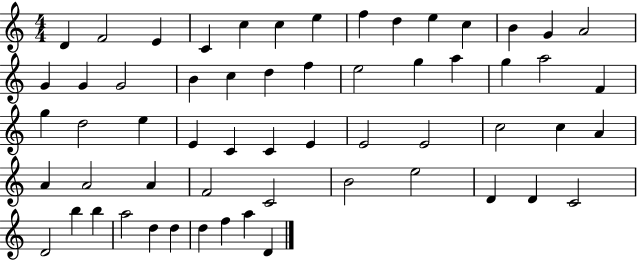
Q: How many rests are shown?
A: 0